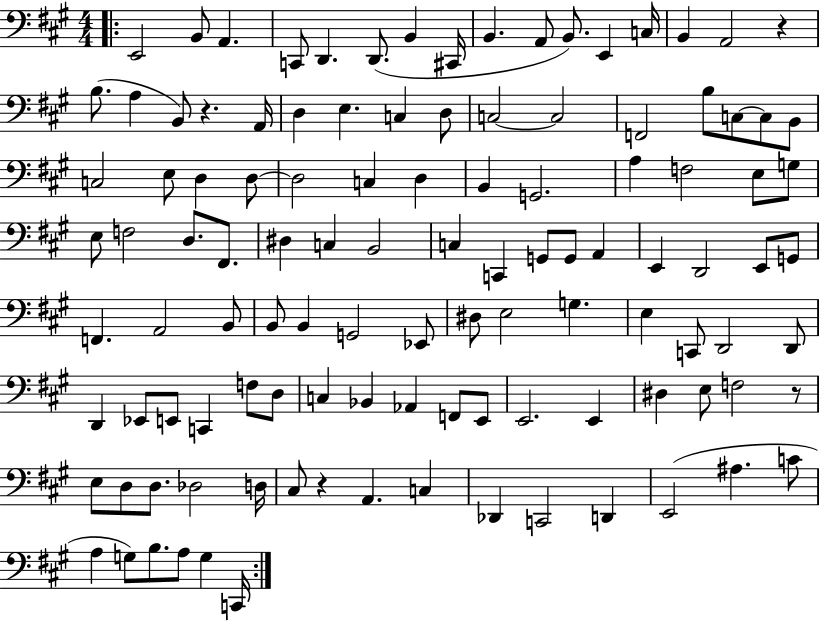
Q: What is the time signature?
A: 4/4